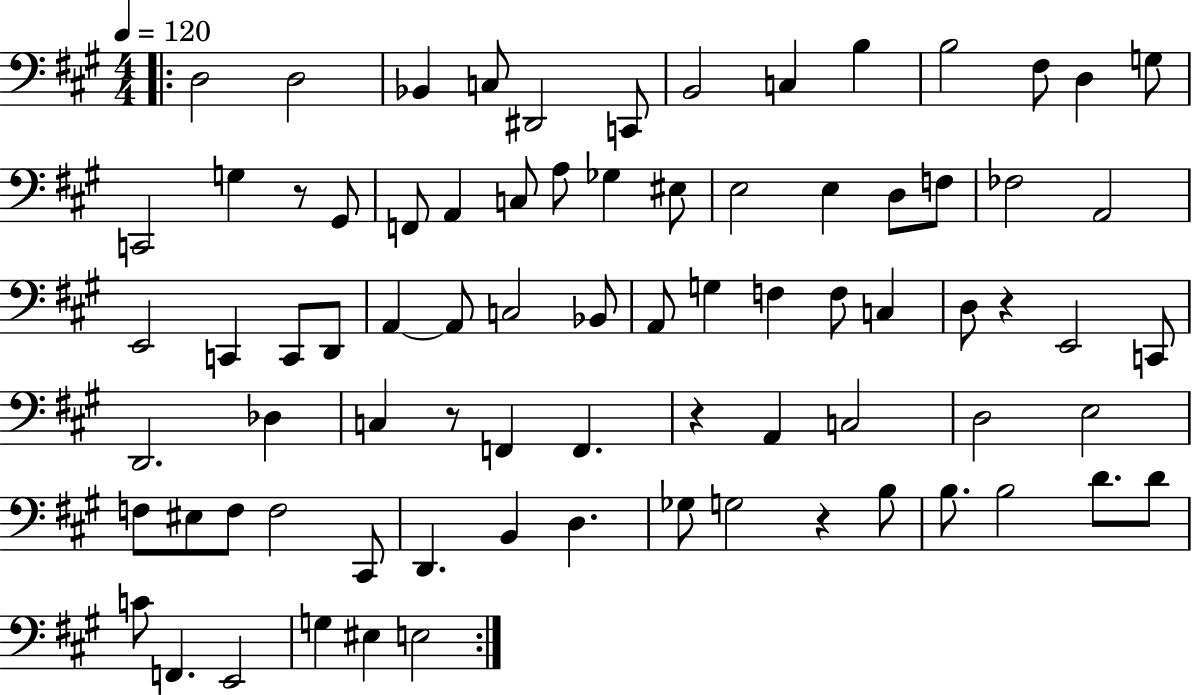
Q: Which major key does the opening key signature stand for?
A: A major